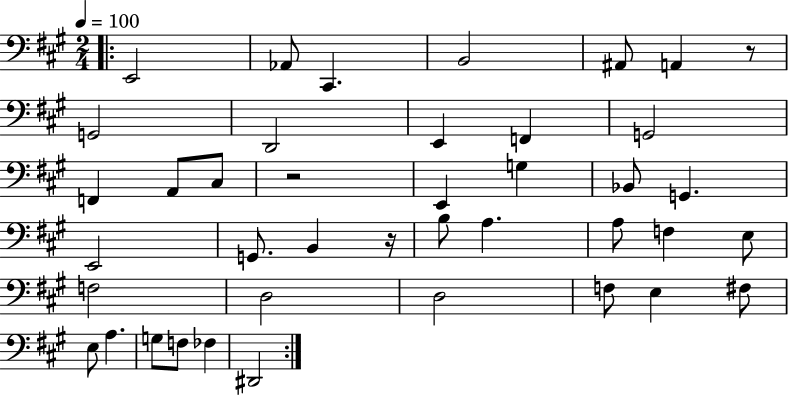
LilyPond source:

{
  \clef bass
  \numericTimeSignature
  \time 2/4
  \key a \major
  \tempo 4 = 100
  \repeat volta 2 { \bar ".|:" e,2 | aes,8 cis,4. | b,2 | ais,8 a,4 r8 | \break g,2 | d,2 | e,4 f,4 | g,2 | \break f,4 a,8 cis8 | r2 | e,4 g4 | bes,8 g,4. | \break e,2 | g,8. b,4 r16 | b8 a4. | a8 f4 e8 | \break f2 | d2 | d2 | f8 e4 fis8 | \break e8 a4. | g8 f8 fes4 | dis,2 | }
}